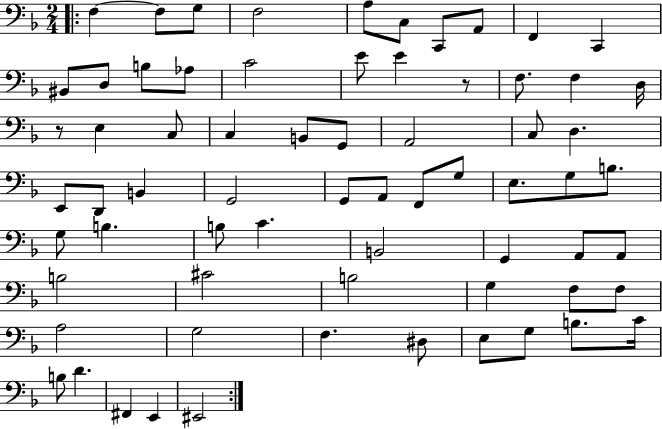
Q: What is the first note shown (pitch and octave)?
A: F3